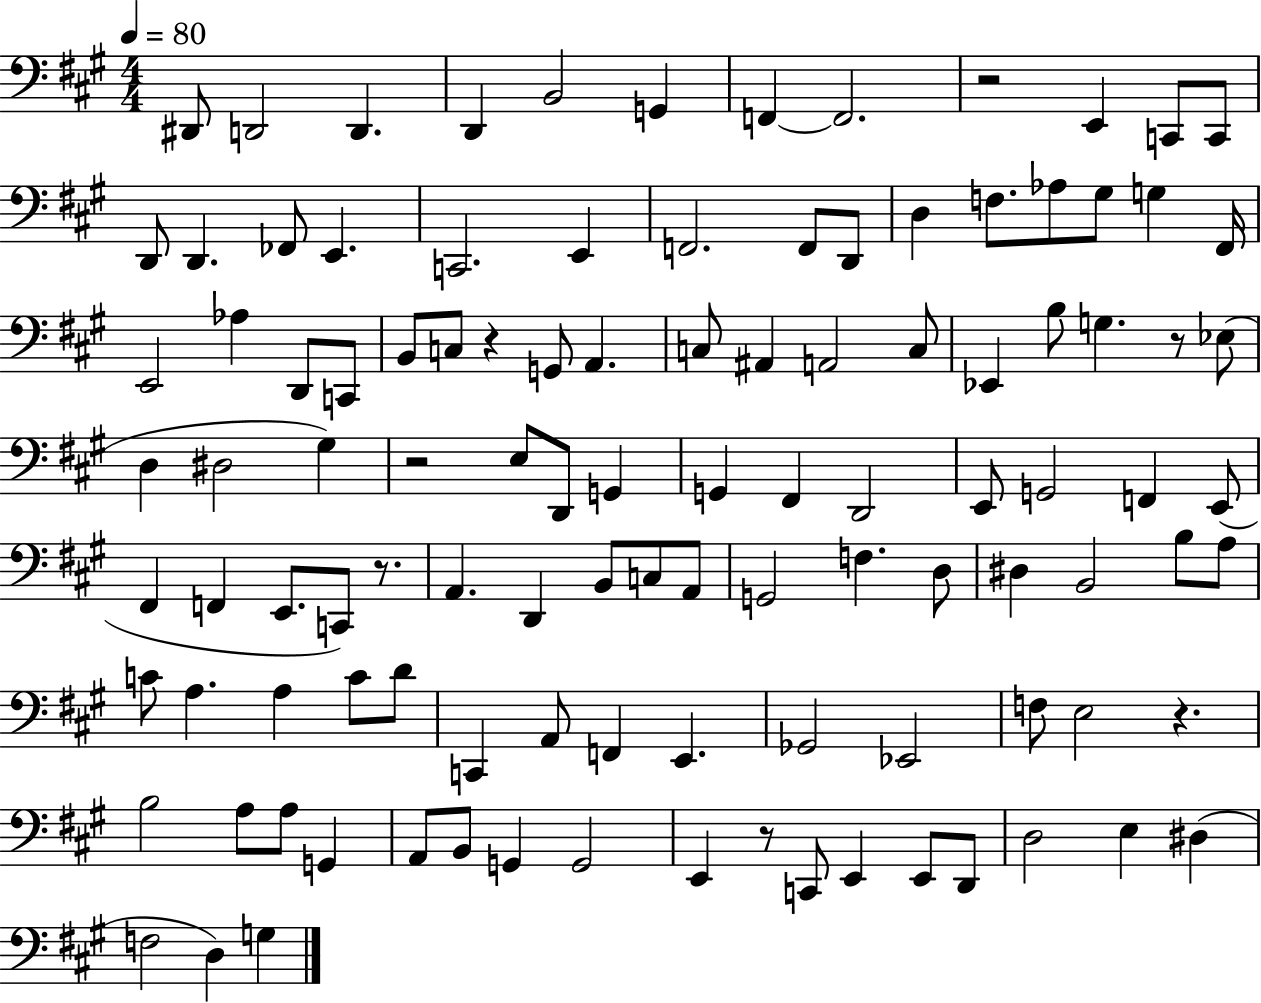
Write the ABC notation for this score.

X:1
T:
M:4/4
L:1/8
Q:1/4=80
K:A clef=bass
^D,, =D,,4 =D,,3 | D,,2 B,,4 =G,,2 | =F,,2- =F,,6 | z4 E,,2 =C,, =C,, |
D,, D,,3 _F,, E,,3 | =C,,6 E,,2 | =F,,6 =F,, D,, | D,2 =F,3/2 _A, G, =G,2 ^F,,/2 |
E,,4 _A,2 D,, =C,, | B,, =C, z2 =G,, A,,3 | =C, ^A,,2 =A,,4 =C, | _E,,2 B, =G,3 z (_E, |
D,2 ^D,4 G,2) | z4 E, D,, =G,,2 | =G,,2 F,,2 D,,4 | E,, =G,,4 =F,,2 (E,, |
F,,2 =F,,2 E,,3/2 =C,,) z3/2 | A,,3 D,,2 B,, =C, A,, | =G,,4 =F,3 D, | ^D,2 B,,4 B, A, |
=C A,3 A,2 =C D | =C,,2 A,, =F,,2 E,,3 | _G,,4 _E,,4 | =F, E,4 z3 |
B,4 A, A, =G,,2 | A,, B,, =G,,2 =G,,4 | E,,2 z =C,, E,,2 E,, D,, | D,4 E,2 (^D,2 |
=F,4 D,2) =G,2 |]